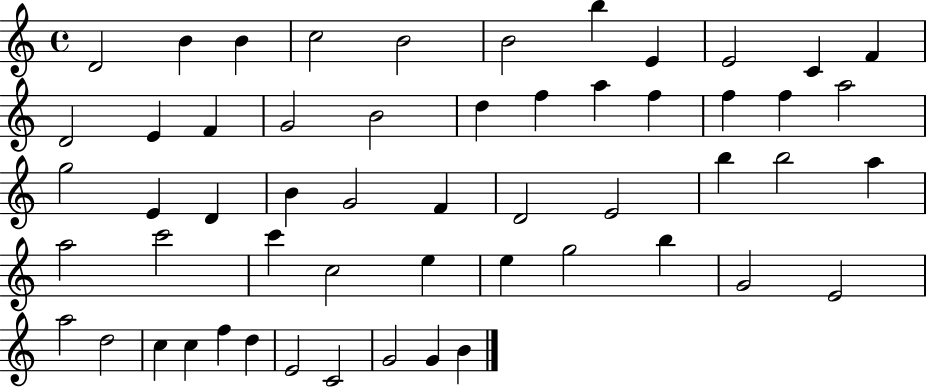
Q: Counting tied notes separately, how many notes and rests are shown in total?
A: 55